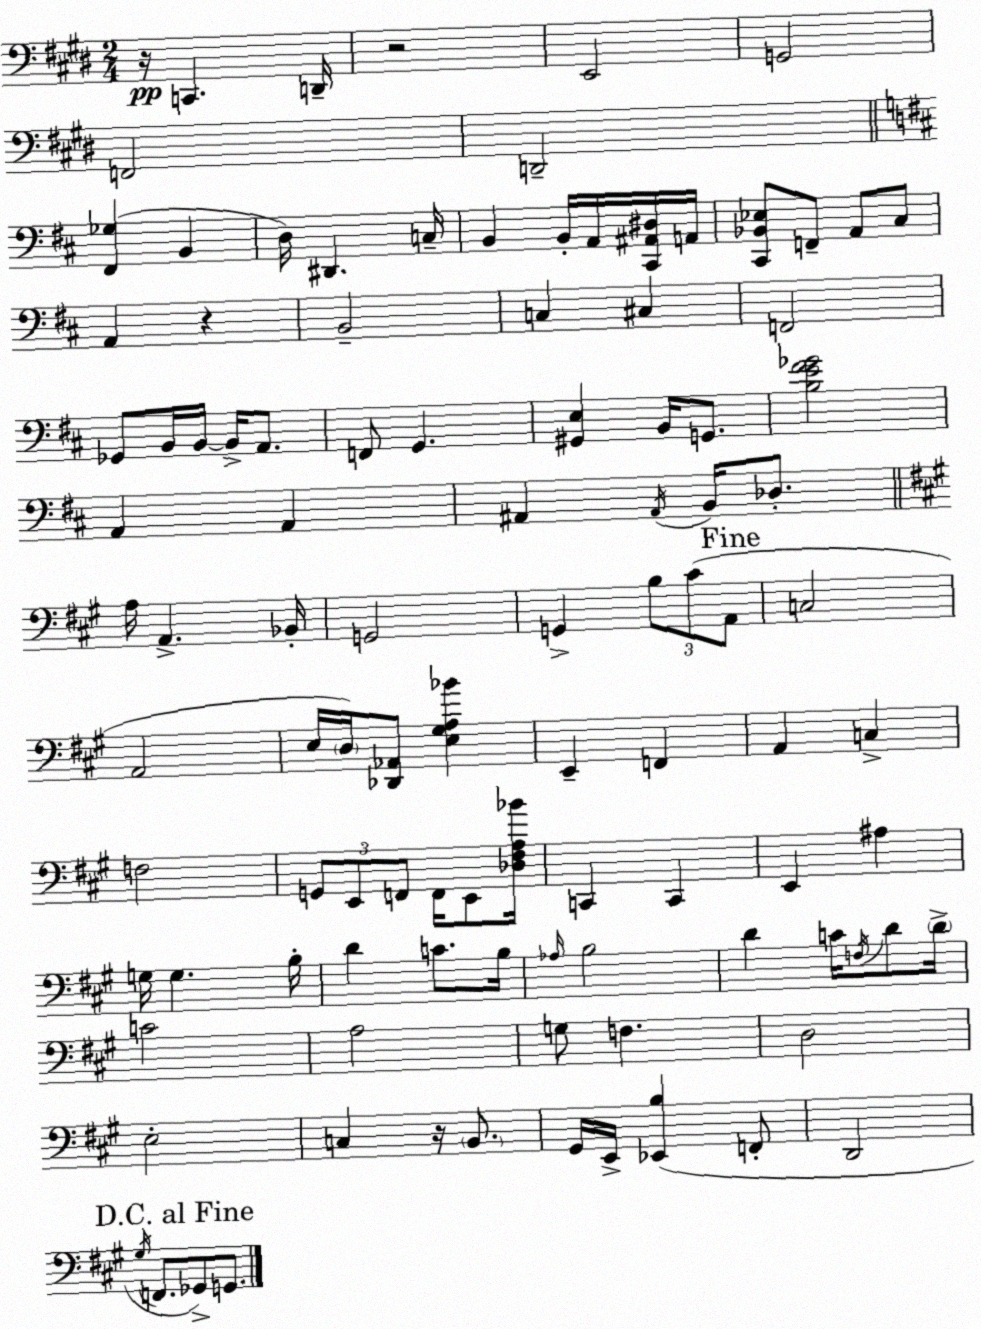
X:1
T:
M:2/4
L:1/8
K:E clef=bass
!pp!z/2 =C,,3 !tenuto!=D,,/2 | z4 | E,,4 | =G,,4 |
=F,,4 | !tenuto!=D,,4 ||
K:Bm clef=bass
([F,,_G,]2 B,,2 | D,/2) ^D,,3 !tenuto!=C,/2 | B,,2 .B,,/2 A,,/2 [C,,^A,,^D,]/2 =A,,/2 | [C,,_B,,_E,] !tenuto!=F,, A,, C, |
A,,2 z2 | !tenuto!B,,4 | =C,2 ^C,2 | =F,,4 |
_G,, B,,/2 B,,/2- !accent!B,,/2 A,,3/2 | =F,, G,,3 | [^G,,E,]2 B,,/2 =G,,3/2 | [B,EF_G]4 |
A,,2 A,,2 | ^A,,2 {/^A,,/2} B,,/2 ._D,3/2 ||
K:A clef=bass
A,/2 !accent!A,,3 ._B,,/2 | =G,,4 | !accent!=G,,2 (3B, (C A,, "^Fine"| =C,4 |
A,,4 | E,/2 D,/2) [_D,,_A,,] [E,G,=A,_B]2 | !tenuto!E,,2 =F,,2 | A,,2 !accent!=C,2 |
=F,4 | (3=G,, E,, =F,, =F,,/2 E,, [_D,^F,A,_B]/2 | =C,,2 =C,,2 | E,,2 ^A,2 |
=G,/2 =G,3 .B,/2 | D2 =C3/2 B,/2 | {_A,/2} B,4 | D2 =C/2 {/=F,/2} D !accent!D/2 |
=C4 | A,4 | =G, =F,3 | D,4 |
.E,4 | =C,2 z/2 B,,3/2 | G,,/2 !accent!E,,/2 ([_E,,B,]2 .=F,, | D,,4 |
{/G,/2} =F,,3/2 !accent!_G,,) =G,,3/2 "^D.C. al Fine"|]